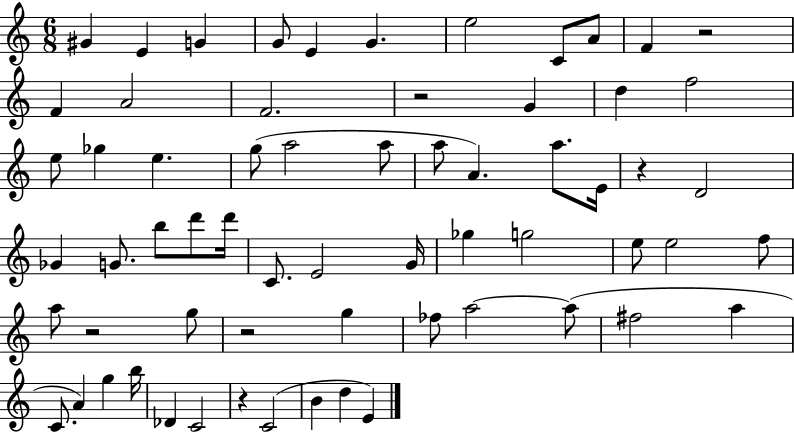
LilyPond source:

{
  \clef treble
  \numericTimeSignature
  \time 6/8
  \key c \major
  gis'4 e'4 g'4 | g'8 e'4 g'4. | e''2 c'8 a'8 | f'4 r2 | \break f'4 a'2 | f'2. | r2 g'4 | d''4 f''2 | \break e''8 ges''4 e''4. | g''8( a''2 a''8 | a''8 a'4.) a''8. e'16 | r4 d'2 | \break ges'4 g'8. b''8 d'''8 d'''16 | c'8. e'2 g'16 | ges''4 g''2 | e''8 e''2 f''8 | \break a''8 r2 g''8 | r2 g''4 | fes''8 a''2~ a''8( | fis''2 a''4 | \break c'8. a'4) g''4 b''16 | des'4 c'2 | r4 c'2( | b'4 d''4 e'4) | \break \bar "|."
}